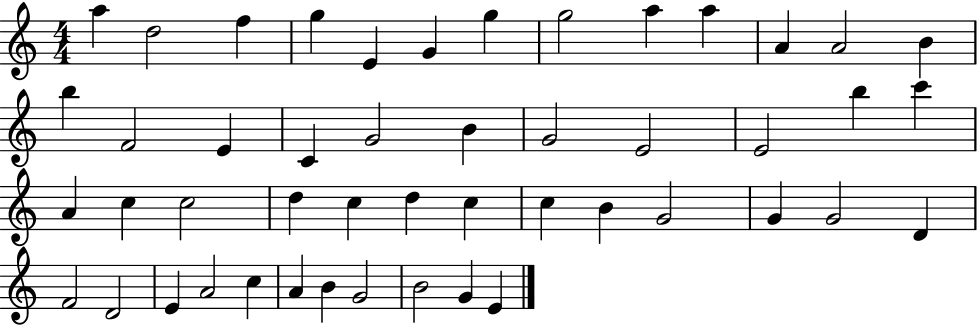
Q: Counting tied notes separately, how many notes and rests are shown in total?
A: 48